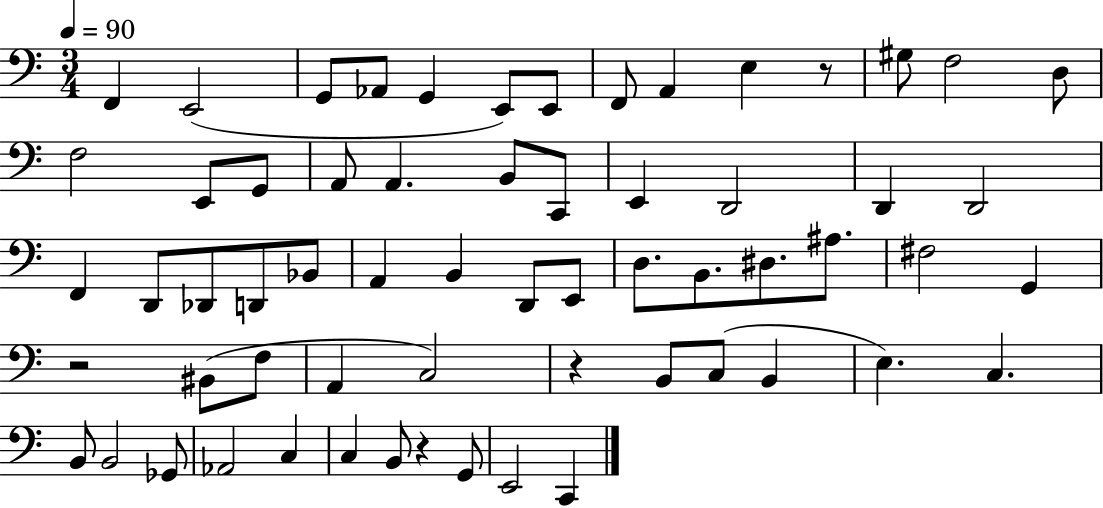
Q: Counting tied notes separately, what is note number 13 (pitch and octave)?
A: D3